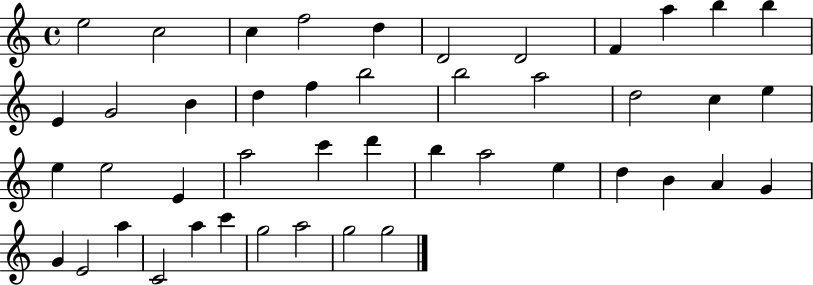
E5/h C5/h C5/q F5/h D5/q D4/h D4/h F4/q A5/q B5/q B5/q E4/q G4/h B4/q D5/q F5/q B5/h B5/h A5/h D5/h C5/q E5/q E5/q E5/h E4/q A5/h C6/q D6/q B5/q A5/h E5/q D5/q B4/q A4/q G4/q G4/q E4/h A5/q C4/h A5/q C6/q G5/h A5/h G5/h G5/h